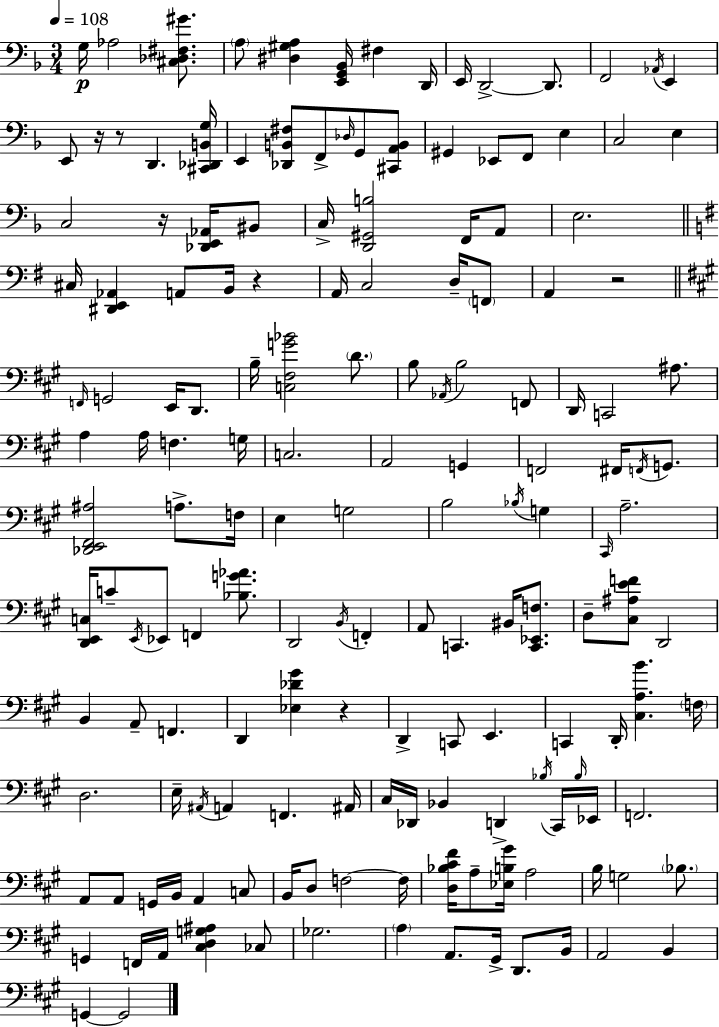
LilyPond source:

{
  \clef bass
  \numericTimeSignature
  \time 3/4
  \key d \minor
  \tempo 4 = 108
  g16\p aes2 <cis des fis gis'>8. | \parenthesize a8 <dis gis a>4 <e, g, bes,>16 fis4 d,16 | e,16 d,2->~ d,8. | f,2 \acciaccatura { aes,16 } e,4 | \break e,8 r16 r8 d,4. <cis, des, b, g>16 | e,4 <des, b, fis>8 f,8-> \grace { des16 } g,8 <cis, a, b,>8 | gis,4 ees,8 f,8 e4 | c2 e4 | \break c2 r16 <des, e, aes,>16 bis,8 | c16-> <d, gis, b>2 f,16 a,8 | e2. | \bar "||" \break \key e \minor cis16 <dis, e, aes,>4 a,8 b,16 r4 | a,16 c2 d16-- \parenthesize f,8 | a,4 r2 | \bar "||" \break \key a \major \grace { f,16 } g,2 e,16 d,8. | b16-- <c fis g' bes'>2 \parenthesize d'8. | b8 \acciaccatura { aes,16 } b2 f,8 | d,16 c,2 ais8. | \break a4 a16 f4. g16 | c2. | a,2 g,4 | f,2 fis,16 \acciaccatura { f,16 } g,8. | \break <des, e, fis, ais>2 a8.-> f16 | e4 g2 | b2 \acciaccatura { bes16 } g4 | \grace { cis,16 } a2.-- | \break <d, e, c>16 c'8-- \acciaccatura { e,16 } ees,8 f,4 <bes g' aes'>8. | d,2 \acciaccatura { b,16 } f,4-. | a,8 c,4. bis,16 <c, ees, f>8. | d8-- <cis ais e' f'>8 d,2 | \break b,4 a,8-- f,4. | d,4 <ees des' gis'>4 r4 | d,4-> c,8 e,4. | c,4 d,16-. <cis a b'>4. \parenthesize f16 | \break d2. | e16-- \acciaccatura { ais,16 } a,4 f,4. ais,16 | cis16 des,16 bes,4 d,4-> \acciaccatura { bes16 } cis,16 \grace { bes16 } ees,16 | f,2. | \break a,8 a,8 g,16 b,16 a,4 c8 | b,16 d8 f2~ f16 | <d bes cis' fis'>16 a8-- <ees b gis'>16 a2 | b16 g2 \parenthesize bes8. | \break g,4 f,16 a,16 <cis d g ais>4 ces8 | ges2. | \parenthesize a4 a,8. gis,16-> d,8. b,16 | a,2 b,4 | \break g,4~ g,2 | \bar "|."
}